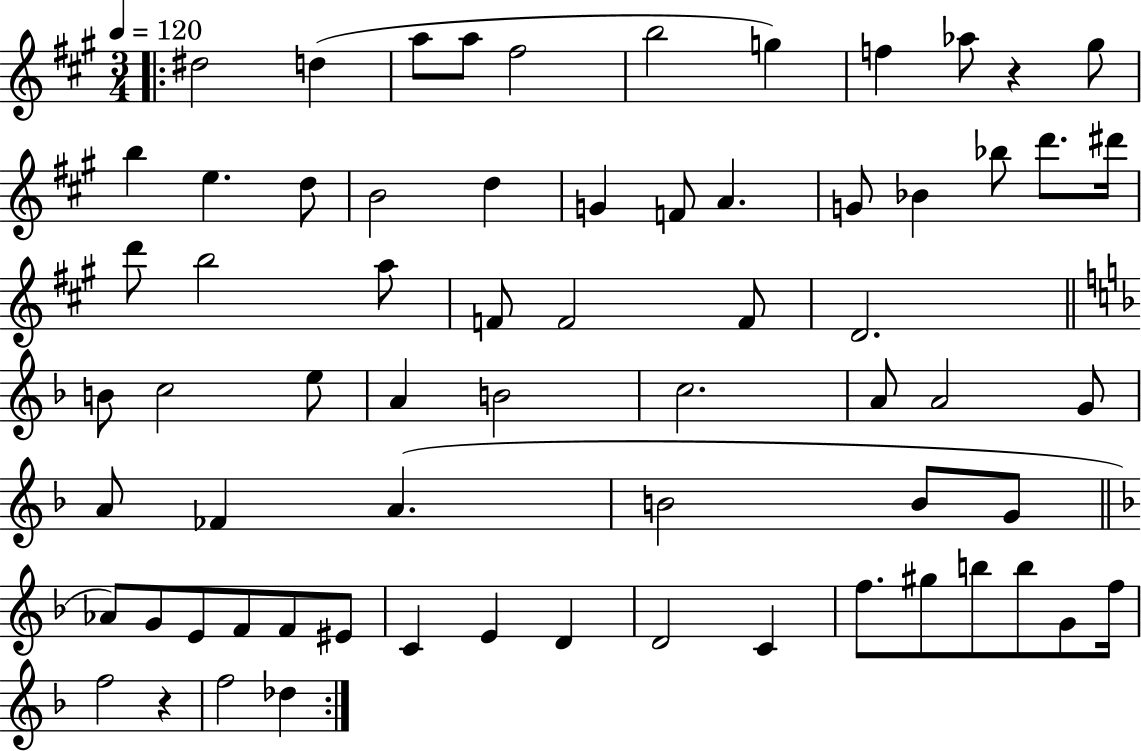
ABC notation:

X:1
T:
M:3/4
L:1/8
Q:1/4=120
K:A
|: ^d4 (=d2 | a a f4 | b4 =g2) | =f2 _a z2 g |
b2 e3 d | B4 d2 | =G2 =F A3 | =G _B2 _b d'3/2 ^d'/2 |
d' b4 a | =F =F4 =F | D6 ||
K:F
=B c4 e | A2 =B4 | c6 | A A4 G |
A _F2 (A3 | =B4 =B G ||
K:F
_A) G E F F ^E | C2 E2 D2 | D4 C2 | f3/2 ^g =b =b =G f/2 |
f4 z2 | f4 _d2 :|